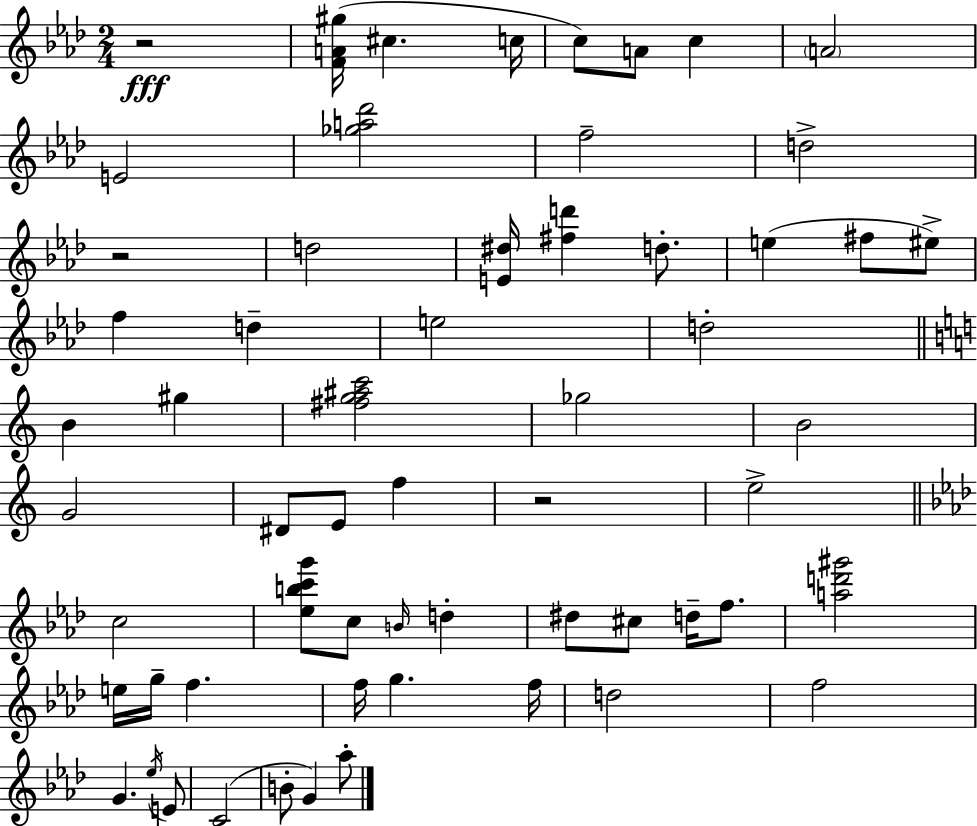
R/h [F4,A4,G#5]/s C#5/q. C5/s C5/e A4/e C5/q A4/h E4/h [Gb5,A5,Db6]/h F5/h D5/h R/h D5/h [E4,D#5]/s [F#5,D6]/q D5/e. E5/q F#5/e E#5/e F5/q D5/q E5/h D5/h B4/q G#5/q [F#5,G5,A#5,C6]/h Gb5/h B4/h G4/h D#4/e E4/e F5/q R/h E5/h C5/h [Eb5,B5,C6,G6]/e C5/e {B4/s} D5/q D#5/e C#5/e D5/s F5/e. [A5,D6,G#6]/h E5/s G5/s F5/q. F5/s G5/q. F5/s D5/h F5/h G4/q. {Eb5/s} E4/e C4/h B4/e G4/q Ab5/e